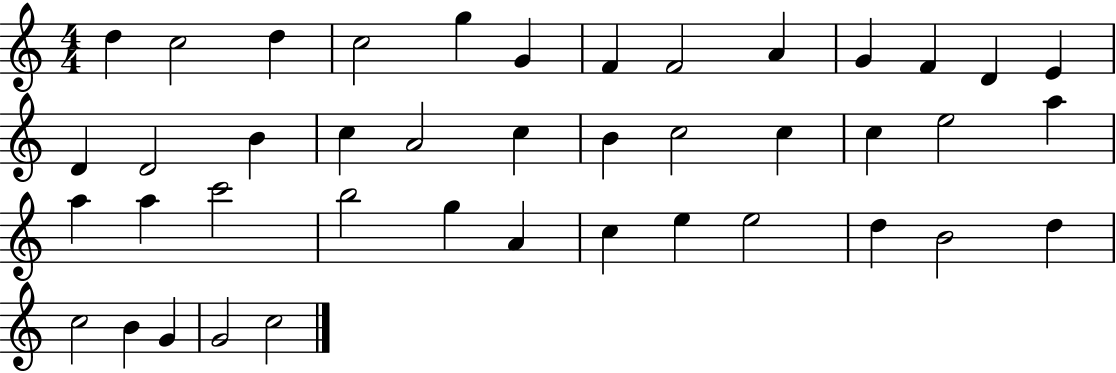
{
  \clef treble
  \numericTimeSignature
  \time 4/4
  \key c \major
  d''4 c''2 d''4 | c''2 g''4 g'4 | f'4 f'2 a'4 | g'4 f'4 d'4 e'4 | \break d'4 d'2 b'4 | c''4 a'2 c''4 | b'4 c''2 c''4 | c''4 e''2 a''4 | \break a''4 a''4 c'''2 | b''2 g''4 a'4 | c''4 e''4 e''2 | d''4 b'2 d''4 | \break c''2 b'4 g'4 | g'2 c''2 | \bar "|."
}